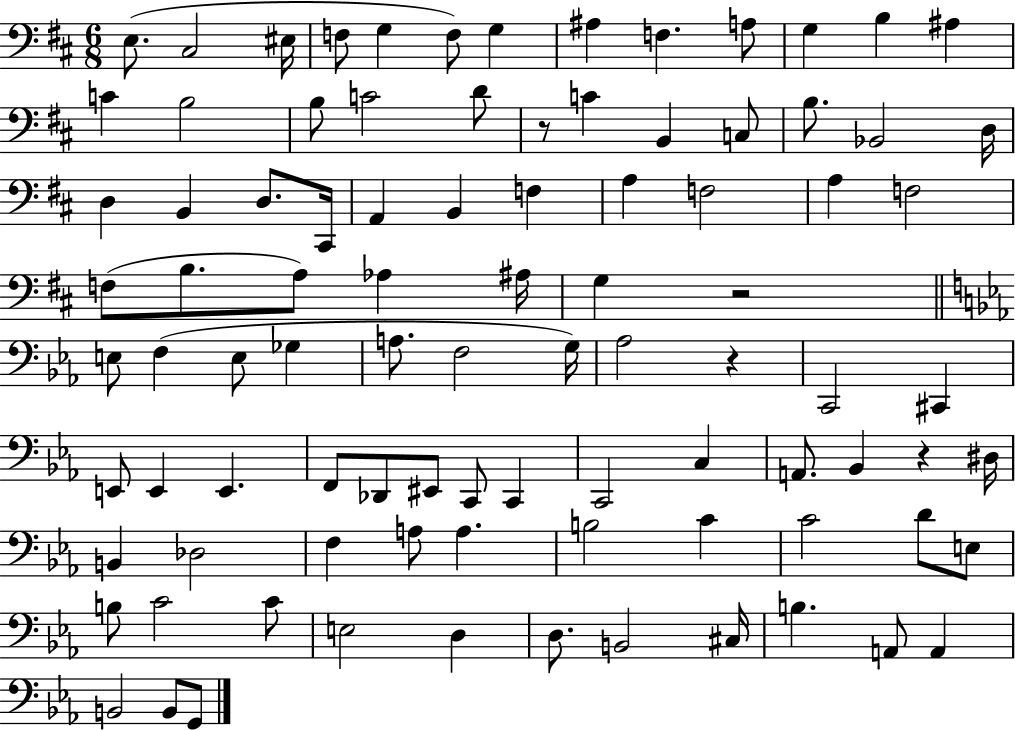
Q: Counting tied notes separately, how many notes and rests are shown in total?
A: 92